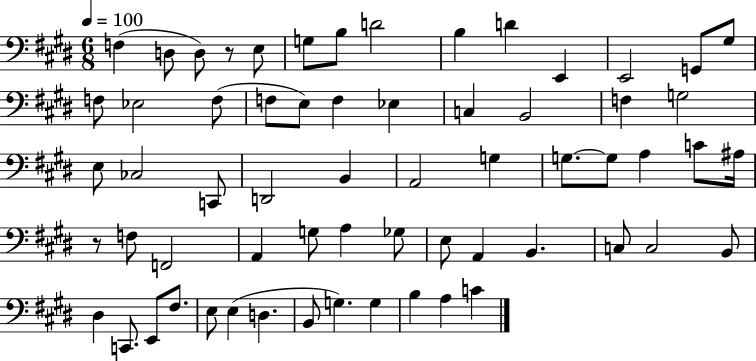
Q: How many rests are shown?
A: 2